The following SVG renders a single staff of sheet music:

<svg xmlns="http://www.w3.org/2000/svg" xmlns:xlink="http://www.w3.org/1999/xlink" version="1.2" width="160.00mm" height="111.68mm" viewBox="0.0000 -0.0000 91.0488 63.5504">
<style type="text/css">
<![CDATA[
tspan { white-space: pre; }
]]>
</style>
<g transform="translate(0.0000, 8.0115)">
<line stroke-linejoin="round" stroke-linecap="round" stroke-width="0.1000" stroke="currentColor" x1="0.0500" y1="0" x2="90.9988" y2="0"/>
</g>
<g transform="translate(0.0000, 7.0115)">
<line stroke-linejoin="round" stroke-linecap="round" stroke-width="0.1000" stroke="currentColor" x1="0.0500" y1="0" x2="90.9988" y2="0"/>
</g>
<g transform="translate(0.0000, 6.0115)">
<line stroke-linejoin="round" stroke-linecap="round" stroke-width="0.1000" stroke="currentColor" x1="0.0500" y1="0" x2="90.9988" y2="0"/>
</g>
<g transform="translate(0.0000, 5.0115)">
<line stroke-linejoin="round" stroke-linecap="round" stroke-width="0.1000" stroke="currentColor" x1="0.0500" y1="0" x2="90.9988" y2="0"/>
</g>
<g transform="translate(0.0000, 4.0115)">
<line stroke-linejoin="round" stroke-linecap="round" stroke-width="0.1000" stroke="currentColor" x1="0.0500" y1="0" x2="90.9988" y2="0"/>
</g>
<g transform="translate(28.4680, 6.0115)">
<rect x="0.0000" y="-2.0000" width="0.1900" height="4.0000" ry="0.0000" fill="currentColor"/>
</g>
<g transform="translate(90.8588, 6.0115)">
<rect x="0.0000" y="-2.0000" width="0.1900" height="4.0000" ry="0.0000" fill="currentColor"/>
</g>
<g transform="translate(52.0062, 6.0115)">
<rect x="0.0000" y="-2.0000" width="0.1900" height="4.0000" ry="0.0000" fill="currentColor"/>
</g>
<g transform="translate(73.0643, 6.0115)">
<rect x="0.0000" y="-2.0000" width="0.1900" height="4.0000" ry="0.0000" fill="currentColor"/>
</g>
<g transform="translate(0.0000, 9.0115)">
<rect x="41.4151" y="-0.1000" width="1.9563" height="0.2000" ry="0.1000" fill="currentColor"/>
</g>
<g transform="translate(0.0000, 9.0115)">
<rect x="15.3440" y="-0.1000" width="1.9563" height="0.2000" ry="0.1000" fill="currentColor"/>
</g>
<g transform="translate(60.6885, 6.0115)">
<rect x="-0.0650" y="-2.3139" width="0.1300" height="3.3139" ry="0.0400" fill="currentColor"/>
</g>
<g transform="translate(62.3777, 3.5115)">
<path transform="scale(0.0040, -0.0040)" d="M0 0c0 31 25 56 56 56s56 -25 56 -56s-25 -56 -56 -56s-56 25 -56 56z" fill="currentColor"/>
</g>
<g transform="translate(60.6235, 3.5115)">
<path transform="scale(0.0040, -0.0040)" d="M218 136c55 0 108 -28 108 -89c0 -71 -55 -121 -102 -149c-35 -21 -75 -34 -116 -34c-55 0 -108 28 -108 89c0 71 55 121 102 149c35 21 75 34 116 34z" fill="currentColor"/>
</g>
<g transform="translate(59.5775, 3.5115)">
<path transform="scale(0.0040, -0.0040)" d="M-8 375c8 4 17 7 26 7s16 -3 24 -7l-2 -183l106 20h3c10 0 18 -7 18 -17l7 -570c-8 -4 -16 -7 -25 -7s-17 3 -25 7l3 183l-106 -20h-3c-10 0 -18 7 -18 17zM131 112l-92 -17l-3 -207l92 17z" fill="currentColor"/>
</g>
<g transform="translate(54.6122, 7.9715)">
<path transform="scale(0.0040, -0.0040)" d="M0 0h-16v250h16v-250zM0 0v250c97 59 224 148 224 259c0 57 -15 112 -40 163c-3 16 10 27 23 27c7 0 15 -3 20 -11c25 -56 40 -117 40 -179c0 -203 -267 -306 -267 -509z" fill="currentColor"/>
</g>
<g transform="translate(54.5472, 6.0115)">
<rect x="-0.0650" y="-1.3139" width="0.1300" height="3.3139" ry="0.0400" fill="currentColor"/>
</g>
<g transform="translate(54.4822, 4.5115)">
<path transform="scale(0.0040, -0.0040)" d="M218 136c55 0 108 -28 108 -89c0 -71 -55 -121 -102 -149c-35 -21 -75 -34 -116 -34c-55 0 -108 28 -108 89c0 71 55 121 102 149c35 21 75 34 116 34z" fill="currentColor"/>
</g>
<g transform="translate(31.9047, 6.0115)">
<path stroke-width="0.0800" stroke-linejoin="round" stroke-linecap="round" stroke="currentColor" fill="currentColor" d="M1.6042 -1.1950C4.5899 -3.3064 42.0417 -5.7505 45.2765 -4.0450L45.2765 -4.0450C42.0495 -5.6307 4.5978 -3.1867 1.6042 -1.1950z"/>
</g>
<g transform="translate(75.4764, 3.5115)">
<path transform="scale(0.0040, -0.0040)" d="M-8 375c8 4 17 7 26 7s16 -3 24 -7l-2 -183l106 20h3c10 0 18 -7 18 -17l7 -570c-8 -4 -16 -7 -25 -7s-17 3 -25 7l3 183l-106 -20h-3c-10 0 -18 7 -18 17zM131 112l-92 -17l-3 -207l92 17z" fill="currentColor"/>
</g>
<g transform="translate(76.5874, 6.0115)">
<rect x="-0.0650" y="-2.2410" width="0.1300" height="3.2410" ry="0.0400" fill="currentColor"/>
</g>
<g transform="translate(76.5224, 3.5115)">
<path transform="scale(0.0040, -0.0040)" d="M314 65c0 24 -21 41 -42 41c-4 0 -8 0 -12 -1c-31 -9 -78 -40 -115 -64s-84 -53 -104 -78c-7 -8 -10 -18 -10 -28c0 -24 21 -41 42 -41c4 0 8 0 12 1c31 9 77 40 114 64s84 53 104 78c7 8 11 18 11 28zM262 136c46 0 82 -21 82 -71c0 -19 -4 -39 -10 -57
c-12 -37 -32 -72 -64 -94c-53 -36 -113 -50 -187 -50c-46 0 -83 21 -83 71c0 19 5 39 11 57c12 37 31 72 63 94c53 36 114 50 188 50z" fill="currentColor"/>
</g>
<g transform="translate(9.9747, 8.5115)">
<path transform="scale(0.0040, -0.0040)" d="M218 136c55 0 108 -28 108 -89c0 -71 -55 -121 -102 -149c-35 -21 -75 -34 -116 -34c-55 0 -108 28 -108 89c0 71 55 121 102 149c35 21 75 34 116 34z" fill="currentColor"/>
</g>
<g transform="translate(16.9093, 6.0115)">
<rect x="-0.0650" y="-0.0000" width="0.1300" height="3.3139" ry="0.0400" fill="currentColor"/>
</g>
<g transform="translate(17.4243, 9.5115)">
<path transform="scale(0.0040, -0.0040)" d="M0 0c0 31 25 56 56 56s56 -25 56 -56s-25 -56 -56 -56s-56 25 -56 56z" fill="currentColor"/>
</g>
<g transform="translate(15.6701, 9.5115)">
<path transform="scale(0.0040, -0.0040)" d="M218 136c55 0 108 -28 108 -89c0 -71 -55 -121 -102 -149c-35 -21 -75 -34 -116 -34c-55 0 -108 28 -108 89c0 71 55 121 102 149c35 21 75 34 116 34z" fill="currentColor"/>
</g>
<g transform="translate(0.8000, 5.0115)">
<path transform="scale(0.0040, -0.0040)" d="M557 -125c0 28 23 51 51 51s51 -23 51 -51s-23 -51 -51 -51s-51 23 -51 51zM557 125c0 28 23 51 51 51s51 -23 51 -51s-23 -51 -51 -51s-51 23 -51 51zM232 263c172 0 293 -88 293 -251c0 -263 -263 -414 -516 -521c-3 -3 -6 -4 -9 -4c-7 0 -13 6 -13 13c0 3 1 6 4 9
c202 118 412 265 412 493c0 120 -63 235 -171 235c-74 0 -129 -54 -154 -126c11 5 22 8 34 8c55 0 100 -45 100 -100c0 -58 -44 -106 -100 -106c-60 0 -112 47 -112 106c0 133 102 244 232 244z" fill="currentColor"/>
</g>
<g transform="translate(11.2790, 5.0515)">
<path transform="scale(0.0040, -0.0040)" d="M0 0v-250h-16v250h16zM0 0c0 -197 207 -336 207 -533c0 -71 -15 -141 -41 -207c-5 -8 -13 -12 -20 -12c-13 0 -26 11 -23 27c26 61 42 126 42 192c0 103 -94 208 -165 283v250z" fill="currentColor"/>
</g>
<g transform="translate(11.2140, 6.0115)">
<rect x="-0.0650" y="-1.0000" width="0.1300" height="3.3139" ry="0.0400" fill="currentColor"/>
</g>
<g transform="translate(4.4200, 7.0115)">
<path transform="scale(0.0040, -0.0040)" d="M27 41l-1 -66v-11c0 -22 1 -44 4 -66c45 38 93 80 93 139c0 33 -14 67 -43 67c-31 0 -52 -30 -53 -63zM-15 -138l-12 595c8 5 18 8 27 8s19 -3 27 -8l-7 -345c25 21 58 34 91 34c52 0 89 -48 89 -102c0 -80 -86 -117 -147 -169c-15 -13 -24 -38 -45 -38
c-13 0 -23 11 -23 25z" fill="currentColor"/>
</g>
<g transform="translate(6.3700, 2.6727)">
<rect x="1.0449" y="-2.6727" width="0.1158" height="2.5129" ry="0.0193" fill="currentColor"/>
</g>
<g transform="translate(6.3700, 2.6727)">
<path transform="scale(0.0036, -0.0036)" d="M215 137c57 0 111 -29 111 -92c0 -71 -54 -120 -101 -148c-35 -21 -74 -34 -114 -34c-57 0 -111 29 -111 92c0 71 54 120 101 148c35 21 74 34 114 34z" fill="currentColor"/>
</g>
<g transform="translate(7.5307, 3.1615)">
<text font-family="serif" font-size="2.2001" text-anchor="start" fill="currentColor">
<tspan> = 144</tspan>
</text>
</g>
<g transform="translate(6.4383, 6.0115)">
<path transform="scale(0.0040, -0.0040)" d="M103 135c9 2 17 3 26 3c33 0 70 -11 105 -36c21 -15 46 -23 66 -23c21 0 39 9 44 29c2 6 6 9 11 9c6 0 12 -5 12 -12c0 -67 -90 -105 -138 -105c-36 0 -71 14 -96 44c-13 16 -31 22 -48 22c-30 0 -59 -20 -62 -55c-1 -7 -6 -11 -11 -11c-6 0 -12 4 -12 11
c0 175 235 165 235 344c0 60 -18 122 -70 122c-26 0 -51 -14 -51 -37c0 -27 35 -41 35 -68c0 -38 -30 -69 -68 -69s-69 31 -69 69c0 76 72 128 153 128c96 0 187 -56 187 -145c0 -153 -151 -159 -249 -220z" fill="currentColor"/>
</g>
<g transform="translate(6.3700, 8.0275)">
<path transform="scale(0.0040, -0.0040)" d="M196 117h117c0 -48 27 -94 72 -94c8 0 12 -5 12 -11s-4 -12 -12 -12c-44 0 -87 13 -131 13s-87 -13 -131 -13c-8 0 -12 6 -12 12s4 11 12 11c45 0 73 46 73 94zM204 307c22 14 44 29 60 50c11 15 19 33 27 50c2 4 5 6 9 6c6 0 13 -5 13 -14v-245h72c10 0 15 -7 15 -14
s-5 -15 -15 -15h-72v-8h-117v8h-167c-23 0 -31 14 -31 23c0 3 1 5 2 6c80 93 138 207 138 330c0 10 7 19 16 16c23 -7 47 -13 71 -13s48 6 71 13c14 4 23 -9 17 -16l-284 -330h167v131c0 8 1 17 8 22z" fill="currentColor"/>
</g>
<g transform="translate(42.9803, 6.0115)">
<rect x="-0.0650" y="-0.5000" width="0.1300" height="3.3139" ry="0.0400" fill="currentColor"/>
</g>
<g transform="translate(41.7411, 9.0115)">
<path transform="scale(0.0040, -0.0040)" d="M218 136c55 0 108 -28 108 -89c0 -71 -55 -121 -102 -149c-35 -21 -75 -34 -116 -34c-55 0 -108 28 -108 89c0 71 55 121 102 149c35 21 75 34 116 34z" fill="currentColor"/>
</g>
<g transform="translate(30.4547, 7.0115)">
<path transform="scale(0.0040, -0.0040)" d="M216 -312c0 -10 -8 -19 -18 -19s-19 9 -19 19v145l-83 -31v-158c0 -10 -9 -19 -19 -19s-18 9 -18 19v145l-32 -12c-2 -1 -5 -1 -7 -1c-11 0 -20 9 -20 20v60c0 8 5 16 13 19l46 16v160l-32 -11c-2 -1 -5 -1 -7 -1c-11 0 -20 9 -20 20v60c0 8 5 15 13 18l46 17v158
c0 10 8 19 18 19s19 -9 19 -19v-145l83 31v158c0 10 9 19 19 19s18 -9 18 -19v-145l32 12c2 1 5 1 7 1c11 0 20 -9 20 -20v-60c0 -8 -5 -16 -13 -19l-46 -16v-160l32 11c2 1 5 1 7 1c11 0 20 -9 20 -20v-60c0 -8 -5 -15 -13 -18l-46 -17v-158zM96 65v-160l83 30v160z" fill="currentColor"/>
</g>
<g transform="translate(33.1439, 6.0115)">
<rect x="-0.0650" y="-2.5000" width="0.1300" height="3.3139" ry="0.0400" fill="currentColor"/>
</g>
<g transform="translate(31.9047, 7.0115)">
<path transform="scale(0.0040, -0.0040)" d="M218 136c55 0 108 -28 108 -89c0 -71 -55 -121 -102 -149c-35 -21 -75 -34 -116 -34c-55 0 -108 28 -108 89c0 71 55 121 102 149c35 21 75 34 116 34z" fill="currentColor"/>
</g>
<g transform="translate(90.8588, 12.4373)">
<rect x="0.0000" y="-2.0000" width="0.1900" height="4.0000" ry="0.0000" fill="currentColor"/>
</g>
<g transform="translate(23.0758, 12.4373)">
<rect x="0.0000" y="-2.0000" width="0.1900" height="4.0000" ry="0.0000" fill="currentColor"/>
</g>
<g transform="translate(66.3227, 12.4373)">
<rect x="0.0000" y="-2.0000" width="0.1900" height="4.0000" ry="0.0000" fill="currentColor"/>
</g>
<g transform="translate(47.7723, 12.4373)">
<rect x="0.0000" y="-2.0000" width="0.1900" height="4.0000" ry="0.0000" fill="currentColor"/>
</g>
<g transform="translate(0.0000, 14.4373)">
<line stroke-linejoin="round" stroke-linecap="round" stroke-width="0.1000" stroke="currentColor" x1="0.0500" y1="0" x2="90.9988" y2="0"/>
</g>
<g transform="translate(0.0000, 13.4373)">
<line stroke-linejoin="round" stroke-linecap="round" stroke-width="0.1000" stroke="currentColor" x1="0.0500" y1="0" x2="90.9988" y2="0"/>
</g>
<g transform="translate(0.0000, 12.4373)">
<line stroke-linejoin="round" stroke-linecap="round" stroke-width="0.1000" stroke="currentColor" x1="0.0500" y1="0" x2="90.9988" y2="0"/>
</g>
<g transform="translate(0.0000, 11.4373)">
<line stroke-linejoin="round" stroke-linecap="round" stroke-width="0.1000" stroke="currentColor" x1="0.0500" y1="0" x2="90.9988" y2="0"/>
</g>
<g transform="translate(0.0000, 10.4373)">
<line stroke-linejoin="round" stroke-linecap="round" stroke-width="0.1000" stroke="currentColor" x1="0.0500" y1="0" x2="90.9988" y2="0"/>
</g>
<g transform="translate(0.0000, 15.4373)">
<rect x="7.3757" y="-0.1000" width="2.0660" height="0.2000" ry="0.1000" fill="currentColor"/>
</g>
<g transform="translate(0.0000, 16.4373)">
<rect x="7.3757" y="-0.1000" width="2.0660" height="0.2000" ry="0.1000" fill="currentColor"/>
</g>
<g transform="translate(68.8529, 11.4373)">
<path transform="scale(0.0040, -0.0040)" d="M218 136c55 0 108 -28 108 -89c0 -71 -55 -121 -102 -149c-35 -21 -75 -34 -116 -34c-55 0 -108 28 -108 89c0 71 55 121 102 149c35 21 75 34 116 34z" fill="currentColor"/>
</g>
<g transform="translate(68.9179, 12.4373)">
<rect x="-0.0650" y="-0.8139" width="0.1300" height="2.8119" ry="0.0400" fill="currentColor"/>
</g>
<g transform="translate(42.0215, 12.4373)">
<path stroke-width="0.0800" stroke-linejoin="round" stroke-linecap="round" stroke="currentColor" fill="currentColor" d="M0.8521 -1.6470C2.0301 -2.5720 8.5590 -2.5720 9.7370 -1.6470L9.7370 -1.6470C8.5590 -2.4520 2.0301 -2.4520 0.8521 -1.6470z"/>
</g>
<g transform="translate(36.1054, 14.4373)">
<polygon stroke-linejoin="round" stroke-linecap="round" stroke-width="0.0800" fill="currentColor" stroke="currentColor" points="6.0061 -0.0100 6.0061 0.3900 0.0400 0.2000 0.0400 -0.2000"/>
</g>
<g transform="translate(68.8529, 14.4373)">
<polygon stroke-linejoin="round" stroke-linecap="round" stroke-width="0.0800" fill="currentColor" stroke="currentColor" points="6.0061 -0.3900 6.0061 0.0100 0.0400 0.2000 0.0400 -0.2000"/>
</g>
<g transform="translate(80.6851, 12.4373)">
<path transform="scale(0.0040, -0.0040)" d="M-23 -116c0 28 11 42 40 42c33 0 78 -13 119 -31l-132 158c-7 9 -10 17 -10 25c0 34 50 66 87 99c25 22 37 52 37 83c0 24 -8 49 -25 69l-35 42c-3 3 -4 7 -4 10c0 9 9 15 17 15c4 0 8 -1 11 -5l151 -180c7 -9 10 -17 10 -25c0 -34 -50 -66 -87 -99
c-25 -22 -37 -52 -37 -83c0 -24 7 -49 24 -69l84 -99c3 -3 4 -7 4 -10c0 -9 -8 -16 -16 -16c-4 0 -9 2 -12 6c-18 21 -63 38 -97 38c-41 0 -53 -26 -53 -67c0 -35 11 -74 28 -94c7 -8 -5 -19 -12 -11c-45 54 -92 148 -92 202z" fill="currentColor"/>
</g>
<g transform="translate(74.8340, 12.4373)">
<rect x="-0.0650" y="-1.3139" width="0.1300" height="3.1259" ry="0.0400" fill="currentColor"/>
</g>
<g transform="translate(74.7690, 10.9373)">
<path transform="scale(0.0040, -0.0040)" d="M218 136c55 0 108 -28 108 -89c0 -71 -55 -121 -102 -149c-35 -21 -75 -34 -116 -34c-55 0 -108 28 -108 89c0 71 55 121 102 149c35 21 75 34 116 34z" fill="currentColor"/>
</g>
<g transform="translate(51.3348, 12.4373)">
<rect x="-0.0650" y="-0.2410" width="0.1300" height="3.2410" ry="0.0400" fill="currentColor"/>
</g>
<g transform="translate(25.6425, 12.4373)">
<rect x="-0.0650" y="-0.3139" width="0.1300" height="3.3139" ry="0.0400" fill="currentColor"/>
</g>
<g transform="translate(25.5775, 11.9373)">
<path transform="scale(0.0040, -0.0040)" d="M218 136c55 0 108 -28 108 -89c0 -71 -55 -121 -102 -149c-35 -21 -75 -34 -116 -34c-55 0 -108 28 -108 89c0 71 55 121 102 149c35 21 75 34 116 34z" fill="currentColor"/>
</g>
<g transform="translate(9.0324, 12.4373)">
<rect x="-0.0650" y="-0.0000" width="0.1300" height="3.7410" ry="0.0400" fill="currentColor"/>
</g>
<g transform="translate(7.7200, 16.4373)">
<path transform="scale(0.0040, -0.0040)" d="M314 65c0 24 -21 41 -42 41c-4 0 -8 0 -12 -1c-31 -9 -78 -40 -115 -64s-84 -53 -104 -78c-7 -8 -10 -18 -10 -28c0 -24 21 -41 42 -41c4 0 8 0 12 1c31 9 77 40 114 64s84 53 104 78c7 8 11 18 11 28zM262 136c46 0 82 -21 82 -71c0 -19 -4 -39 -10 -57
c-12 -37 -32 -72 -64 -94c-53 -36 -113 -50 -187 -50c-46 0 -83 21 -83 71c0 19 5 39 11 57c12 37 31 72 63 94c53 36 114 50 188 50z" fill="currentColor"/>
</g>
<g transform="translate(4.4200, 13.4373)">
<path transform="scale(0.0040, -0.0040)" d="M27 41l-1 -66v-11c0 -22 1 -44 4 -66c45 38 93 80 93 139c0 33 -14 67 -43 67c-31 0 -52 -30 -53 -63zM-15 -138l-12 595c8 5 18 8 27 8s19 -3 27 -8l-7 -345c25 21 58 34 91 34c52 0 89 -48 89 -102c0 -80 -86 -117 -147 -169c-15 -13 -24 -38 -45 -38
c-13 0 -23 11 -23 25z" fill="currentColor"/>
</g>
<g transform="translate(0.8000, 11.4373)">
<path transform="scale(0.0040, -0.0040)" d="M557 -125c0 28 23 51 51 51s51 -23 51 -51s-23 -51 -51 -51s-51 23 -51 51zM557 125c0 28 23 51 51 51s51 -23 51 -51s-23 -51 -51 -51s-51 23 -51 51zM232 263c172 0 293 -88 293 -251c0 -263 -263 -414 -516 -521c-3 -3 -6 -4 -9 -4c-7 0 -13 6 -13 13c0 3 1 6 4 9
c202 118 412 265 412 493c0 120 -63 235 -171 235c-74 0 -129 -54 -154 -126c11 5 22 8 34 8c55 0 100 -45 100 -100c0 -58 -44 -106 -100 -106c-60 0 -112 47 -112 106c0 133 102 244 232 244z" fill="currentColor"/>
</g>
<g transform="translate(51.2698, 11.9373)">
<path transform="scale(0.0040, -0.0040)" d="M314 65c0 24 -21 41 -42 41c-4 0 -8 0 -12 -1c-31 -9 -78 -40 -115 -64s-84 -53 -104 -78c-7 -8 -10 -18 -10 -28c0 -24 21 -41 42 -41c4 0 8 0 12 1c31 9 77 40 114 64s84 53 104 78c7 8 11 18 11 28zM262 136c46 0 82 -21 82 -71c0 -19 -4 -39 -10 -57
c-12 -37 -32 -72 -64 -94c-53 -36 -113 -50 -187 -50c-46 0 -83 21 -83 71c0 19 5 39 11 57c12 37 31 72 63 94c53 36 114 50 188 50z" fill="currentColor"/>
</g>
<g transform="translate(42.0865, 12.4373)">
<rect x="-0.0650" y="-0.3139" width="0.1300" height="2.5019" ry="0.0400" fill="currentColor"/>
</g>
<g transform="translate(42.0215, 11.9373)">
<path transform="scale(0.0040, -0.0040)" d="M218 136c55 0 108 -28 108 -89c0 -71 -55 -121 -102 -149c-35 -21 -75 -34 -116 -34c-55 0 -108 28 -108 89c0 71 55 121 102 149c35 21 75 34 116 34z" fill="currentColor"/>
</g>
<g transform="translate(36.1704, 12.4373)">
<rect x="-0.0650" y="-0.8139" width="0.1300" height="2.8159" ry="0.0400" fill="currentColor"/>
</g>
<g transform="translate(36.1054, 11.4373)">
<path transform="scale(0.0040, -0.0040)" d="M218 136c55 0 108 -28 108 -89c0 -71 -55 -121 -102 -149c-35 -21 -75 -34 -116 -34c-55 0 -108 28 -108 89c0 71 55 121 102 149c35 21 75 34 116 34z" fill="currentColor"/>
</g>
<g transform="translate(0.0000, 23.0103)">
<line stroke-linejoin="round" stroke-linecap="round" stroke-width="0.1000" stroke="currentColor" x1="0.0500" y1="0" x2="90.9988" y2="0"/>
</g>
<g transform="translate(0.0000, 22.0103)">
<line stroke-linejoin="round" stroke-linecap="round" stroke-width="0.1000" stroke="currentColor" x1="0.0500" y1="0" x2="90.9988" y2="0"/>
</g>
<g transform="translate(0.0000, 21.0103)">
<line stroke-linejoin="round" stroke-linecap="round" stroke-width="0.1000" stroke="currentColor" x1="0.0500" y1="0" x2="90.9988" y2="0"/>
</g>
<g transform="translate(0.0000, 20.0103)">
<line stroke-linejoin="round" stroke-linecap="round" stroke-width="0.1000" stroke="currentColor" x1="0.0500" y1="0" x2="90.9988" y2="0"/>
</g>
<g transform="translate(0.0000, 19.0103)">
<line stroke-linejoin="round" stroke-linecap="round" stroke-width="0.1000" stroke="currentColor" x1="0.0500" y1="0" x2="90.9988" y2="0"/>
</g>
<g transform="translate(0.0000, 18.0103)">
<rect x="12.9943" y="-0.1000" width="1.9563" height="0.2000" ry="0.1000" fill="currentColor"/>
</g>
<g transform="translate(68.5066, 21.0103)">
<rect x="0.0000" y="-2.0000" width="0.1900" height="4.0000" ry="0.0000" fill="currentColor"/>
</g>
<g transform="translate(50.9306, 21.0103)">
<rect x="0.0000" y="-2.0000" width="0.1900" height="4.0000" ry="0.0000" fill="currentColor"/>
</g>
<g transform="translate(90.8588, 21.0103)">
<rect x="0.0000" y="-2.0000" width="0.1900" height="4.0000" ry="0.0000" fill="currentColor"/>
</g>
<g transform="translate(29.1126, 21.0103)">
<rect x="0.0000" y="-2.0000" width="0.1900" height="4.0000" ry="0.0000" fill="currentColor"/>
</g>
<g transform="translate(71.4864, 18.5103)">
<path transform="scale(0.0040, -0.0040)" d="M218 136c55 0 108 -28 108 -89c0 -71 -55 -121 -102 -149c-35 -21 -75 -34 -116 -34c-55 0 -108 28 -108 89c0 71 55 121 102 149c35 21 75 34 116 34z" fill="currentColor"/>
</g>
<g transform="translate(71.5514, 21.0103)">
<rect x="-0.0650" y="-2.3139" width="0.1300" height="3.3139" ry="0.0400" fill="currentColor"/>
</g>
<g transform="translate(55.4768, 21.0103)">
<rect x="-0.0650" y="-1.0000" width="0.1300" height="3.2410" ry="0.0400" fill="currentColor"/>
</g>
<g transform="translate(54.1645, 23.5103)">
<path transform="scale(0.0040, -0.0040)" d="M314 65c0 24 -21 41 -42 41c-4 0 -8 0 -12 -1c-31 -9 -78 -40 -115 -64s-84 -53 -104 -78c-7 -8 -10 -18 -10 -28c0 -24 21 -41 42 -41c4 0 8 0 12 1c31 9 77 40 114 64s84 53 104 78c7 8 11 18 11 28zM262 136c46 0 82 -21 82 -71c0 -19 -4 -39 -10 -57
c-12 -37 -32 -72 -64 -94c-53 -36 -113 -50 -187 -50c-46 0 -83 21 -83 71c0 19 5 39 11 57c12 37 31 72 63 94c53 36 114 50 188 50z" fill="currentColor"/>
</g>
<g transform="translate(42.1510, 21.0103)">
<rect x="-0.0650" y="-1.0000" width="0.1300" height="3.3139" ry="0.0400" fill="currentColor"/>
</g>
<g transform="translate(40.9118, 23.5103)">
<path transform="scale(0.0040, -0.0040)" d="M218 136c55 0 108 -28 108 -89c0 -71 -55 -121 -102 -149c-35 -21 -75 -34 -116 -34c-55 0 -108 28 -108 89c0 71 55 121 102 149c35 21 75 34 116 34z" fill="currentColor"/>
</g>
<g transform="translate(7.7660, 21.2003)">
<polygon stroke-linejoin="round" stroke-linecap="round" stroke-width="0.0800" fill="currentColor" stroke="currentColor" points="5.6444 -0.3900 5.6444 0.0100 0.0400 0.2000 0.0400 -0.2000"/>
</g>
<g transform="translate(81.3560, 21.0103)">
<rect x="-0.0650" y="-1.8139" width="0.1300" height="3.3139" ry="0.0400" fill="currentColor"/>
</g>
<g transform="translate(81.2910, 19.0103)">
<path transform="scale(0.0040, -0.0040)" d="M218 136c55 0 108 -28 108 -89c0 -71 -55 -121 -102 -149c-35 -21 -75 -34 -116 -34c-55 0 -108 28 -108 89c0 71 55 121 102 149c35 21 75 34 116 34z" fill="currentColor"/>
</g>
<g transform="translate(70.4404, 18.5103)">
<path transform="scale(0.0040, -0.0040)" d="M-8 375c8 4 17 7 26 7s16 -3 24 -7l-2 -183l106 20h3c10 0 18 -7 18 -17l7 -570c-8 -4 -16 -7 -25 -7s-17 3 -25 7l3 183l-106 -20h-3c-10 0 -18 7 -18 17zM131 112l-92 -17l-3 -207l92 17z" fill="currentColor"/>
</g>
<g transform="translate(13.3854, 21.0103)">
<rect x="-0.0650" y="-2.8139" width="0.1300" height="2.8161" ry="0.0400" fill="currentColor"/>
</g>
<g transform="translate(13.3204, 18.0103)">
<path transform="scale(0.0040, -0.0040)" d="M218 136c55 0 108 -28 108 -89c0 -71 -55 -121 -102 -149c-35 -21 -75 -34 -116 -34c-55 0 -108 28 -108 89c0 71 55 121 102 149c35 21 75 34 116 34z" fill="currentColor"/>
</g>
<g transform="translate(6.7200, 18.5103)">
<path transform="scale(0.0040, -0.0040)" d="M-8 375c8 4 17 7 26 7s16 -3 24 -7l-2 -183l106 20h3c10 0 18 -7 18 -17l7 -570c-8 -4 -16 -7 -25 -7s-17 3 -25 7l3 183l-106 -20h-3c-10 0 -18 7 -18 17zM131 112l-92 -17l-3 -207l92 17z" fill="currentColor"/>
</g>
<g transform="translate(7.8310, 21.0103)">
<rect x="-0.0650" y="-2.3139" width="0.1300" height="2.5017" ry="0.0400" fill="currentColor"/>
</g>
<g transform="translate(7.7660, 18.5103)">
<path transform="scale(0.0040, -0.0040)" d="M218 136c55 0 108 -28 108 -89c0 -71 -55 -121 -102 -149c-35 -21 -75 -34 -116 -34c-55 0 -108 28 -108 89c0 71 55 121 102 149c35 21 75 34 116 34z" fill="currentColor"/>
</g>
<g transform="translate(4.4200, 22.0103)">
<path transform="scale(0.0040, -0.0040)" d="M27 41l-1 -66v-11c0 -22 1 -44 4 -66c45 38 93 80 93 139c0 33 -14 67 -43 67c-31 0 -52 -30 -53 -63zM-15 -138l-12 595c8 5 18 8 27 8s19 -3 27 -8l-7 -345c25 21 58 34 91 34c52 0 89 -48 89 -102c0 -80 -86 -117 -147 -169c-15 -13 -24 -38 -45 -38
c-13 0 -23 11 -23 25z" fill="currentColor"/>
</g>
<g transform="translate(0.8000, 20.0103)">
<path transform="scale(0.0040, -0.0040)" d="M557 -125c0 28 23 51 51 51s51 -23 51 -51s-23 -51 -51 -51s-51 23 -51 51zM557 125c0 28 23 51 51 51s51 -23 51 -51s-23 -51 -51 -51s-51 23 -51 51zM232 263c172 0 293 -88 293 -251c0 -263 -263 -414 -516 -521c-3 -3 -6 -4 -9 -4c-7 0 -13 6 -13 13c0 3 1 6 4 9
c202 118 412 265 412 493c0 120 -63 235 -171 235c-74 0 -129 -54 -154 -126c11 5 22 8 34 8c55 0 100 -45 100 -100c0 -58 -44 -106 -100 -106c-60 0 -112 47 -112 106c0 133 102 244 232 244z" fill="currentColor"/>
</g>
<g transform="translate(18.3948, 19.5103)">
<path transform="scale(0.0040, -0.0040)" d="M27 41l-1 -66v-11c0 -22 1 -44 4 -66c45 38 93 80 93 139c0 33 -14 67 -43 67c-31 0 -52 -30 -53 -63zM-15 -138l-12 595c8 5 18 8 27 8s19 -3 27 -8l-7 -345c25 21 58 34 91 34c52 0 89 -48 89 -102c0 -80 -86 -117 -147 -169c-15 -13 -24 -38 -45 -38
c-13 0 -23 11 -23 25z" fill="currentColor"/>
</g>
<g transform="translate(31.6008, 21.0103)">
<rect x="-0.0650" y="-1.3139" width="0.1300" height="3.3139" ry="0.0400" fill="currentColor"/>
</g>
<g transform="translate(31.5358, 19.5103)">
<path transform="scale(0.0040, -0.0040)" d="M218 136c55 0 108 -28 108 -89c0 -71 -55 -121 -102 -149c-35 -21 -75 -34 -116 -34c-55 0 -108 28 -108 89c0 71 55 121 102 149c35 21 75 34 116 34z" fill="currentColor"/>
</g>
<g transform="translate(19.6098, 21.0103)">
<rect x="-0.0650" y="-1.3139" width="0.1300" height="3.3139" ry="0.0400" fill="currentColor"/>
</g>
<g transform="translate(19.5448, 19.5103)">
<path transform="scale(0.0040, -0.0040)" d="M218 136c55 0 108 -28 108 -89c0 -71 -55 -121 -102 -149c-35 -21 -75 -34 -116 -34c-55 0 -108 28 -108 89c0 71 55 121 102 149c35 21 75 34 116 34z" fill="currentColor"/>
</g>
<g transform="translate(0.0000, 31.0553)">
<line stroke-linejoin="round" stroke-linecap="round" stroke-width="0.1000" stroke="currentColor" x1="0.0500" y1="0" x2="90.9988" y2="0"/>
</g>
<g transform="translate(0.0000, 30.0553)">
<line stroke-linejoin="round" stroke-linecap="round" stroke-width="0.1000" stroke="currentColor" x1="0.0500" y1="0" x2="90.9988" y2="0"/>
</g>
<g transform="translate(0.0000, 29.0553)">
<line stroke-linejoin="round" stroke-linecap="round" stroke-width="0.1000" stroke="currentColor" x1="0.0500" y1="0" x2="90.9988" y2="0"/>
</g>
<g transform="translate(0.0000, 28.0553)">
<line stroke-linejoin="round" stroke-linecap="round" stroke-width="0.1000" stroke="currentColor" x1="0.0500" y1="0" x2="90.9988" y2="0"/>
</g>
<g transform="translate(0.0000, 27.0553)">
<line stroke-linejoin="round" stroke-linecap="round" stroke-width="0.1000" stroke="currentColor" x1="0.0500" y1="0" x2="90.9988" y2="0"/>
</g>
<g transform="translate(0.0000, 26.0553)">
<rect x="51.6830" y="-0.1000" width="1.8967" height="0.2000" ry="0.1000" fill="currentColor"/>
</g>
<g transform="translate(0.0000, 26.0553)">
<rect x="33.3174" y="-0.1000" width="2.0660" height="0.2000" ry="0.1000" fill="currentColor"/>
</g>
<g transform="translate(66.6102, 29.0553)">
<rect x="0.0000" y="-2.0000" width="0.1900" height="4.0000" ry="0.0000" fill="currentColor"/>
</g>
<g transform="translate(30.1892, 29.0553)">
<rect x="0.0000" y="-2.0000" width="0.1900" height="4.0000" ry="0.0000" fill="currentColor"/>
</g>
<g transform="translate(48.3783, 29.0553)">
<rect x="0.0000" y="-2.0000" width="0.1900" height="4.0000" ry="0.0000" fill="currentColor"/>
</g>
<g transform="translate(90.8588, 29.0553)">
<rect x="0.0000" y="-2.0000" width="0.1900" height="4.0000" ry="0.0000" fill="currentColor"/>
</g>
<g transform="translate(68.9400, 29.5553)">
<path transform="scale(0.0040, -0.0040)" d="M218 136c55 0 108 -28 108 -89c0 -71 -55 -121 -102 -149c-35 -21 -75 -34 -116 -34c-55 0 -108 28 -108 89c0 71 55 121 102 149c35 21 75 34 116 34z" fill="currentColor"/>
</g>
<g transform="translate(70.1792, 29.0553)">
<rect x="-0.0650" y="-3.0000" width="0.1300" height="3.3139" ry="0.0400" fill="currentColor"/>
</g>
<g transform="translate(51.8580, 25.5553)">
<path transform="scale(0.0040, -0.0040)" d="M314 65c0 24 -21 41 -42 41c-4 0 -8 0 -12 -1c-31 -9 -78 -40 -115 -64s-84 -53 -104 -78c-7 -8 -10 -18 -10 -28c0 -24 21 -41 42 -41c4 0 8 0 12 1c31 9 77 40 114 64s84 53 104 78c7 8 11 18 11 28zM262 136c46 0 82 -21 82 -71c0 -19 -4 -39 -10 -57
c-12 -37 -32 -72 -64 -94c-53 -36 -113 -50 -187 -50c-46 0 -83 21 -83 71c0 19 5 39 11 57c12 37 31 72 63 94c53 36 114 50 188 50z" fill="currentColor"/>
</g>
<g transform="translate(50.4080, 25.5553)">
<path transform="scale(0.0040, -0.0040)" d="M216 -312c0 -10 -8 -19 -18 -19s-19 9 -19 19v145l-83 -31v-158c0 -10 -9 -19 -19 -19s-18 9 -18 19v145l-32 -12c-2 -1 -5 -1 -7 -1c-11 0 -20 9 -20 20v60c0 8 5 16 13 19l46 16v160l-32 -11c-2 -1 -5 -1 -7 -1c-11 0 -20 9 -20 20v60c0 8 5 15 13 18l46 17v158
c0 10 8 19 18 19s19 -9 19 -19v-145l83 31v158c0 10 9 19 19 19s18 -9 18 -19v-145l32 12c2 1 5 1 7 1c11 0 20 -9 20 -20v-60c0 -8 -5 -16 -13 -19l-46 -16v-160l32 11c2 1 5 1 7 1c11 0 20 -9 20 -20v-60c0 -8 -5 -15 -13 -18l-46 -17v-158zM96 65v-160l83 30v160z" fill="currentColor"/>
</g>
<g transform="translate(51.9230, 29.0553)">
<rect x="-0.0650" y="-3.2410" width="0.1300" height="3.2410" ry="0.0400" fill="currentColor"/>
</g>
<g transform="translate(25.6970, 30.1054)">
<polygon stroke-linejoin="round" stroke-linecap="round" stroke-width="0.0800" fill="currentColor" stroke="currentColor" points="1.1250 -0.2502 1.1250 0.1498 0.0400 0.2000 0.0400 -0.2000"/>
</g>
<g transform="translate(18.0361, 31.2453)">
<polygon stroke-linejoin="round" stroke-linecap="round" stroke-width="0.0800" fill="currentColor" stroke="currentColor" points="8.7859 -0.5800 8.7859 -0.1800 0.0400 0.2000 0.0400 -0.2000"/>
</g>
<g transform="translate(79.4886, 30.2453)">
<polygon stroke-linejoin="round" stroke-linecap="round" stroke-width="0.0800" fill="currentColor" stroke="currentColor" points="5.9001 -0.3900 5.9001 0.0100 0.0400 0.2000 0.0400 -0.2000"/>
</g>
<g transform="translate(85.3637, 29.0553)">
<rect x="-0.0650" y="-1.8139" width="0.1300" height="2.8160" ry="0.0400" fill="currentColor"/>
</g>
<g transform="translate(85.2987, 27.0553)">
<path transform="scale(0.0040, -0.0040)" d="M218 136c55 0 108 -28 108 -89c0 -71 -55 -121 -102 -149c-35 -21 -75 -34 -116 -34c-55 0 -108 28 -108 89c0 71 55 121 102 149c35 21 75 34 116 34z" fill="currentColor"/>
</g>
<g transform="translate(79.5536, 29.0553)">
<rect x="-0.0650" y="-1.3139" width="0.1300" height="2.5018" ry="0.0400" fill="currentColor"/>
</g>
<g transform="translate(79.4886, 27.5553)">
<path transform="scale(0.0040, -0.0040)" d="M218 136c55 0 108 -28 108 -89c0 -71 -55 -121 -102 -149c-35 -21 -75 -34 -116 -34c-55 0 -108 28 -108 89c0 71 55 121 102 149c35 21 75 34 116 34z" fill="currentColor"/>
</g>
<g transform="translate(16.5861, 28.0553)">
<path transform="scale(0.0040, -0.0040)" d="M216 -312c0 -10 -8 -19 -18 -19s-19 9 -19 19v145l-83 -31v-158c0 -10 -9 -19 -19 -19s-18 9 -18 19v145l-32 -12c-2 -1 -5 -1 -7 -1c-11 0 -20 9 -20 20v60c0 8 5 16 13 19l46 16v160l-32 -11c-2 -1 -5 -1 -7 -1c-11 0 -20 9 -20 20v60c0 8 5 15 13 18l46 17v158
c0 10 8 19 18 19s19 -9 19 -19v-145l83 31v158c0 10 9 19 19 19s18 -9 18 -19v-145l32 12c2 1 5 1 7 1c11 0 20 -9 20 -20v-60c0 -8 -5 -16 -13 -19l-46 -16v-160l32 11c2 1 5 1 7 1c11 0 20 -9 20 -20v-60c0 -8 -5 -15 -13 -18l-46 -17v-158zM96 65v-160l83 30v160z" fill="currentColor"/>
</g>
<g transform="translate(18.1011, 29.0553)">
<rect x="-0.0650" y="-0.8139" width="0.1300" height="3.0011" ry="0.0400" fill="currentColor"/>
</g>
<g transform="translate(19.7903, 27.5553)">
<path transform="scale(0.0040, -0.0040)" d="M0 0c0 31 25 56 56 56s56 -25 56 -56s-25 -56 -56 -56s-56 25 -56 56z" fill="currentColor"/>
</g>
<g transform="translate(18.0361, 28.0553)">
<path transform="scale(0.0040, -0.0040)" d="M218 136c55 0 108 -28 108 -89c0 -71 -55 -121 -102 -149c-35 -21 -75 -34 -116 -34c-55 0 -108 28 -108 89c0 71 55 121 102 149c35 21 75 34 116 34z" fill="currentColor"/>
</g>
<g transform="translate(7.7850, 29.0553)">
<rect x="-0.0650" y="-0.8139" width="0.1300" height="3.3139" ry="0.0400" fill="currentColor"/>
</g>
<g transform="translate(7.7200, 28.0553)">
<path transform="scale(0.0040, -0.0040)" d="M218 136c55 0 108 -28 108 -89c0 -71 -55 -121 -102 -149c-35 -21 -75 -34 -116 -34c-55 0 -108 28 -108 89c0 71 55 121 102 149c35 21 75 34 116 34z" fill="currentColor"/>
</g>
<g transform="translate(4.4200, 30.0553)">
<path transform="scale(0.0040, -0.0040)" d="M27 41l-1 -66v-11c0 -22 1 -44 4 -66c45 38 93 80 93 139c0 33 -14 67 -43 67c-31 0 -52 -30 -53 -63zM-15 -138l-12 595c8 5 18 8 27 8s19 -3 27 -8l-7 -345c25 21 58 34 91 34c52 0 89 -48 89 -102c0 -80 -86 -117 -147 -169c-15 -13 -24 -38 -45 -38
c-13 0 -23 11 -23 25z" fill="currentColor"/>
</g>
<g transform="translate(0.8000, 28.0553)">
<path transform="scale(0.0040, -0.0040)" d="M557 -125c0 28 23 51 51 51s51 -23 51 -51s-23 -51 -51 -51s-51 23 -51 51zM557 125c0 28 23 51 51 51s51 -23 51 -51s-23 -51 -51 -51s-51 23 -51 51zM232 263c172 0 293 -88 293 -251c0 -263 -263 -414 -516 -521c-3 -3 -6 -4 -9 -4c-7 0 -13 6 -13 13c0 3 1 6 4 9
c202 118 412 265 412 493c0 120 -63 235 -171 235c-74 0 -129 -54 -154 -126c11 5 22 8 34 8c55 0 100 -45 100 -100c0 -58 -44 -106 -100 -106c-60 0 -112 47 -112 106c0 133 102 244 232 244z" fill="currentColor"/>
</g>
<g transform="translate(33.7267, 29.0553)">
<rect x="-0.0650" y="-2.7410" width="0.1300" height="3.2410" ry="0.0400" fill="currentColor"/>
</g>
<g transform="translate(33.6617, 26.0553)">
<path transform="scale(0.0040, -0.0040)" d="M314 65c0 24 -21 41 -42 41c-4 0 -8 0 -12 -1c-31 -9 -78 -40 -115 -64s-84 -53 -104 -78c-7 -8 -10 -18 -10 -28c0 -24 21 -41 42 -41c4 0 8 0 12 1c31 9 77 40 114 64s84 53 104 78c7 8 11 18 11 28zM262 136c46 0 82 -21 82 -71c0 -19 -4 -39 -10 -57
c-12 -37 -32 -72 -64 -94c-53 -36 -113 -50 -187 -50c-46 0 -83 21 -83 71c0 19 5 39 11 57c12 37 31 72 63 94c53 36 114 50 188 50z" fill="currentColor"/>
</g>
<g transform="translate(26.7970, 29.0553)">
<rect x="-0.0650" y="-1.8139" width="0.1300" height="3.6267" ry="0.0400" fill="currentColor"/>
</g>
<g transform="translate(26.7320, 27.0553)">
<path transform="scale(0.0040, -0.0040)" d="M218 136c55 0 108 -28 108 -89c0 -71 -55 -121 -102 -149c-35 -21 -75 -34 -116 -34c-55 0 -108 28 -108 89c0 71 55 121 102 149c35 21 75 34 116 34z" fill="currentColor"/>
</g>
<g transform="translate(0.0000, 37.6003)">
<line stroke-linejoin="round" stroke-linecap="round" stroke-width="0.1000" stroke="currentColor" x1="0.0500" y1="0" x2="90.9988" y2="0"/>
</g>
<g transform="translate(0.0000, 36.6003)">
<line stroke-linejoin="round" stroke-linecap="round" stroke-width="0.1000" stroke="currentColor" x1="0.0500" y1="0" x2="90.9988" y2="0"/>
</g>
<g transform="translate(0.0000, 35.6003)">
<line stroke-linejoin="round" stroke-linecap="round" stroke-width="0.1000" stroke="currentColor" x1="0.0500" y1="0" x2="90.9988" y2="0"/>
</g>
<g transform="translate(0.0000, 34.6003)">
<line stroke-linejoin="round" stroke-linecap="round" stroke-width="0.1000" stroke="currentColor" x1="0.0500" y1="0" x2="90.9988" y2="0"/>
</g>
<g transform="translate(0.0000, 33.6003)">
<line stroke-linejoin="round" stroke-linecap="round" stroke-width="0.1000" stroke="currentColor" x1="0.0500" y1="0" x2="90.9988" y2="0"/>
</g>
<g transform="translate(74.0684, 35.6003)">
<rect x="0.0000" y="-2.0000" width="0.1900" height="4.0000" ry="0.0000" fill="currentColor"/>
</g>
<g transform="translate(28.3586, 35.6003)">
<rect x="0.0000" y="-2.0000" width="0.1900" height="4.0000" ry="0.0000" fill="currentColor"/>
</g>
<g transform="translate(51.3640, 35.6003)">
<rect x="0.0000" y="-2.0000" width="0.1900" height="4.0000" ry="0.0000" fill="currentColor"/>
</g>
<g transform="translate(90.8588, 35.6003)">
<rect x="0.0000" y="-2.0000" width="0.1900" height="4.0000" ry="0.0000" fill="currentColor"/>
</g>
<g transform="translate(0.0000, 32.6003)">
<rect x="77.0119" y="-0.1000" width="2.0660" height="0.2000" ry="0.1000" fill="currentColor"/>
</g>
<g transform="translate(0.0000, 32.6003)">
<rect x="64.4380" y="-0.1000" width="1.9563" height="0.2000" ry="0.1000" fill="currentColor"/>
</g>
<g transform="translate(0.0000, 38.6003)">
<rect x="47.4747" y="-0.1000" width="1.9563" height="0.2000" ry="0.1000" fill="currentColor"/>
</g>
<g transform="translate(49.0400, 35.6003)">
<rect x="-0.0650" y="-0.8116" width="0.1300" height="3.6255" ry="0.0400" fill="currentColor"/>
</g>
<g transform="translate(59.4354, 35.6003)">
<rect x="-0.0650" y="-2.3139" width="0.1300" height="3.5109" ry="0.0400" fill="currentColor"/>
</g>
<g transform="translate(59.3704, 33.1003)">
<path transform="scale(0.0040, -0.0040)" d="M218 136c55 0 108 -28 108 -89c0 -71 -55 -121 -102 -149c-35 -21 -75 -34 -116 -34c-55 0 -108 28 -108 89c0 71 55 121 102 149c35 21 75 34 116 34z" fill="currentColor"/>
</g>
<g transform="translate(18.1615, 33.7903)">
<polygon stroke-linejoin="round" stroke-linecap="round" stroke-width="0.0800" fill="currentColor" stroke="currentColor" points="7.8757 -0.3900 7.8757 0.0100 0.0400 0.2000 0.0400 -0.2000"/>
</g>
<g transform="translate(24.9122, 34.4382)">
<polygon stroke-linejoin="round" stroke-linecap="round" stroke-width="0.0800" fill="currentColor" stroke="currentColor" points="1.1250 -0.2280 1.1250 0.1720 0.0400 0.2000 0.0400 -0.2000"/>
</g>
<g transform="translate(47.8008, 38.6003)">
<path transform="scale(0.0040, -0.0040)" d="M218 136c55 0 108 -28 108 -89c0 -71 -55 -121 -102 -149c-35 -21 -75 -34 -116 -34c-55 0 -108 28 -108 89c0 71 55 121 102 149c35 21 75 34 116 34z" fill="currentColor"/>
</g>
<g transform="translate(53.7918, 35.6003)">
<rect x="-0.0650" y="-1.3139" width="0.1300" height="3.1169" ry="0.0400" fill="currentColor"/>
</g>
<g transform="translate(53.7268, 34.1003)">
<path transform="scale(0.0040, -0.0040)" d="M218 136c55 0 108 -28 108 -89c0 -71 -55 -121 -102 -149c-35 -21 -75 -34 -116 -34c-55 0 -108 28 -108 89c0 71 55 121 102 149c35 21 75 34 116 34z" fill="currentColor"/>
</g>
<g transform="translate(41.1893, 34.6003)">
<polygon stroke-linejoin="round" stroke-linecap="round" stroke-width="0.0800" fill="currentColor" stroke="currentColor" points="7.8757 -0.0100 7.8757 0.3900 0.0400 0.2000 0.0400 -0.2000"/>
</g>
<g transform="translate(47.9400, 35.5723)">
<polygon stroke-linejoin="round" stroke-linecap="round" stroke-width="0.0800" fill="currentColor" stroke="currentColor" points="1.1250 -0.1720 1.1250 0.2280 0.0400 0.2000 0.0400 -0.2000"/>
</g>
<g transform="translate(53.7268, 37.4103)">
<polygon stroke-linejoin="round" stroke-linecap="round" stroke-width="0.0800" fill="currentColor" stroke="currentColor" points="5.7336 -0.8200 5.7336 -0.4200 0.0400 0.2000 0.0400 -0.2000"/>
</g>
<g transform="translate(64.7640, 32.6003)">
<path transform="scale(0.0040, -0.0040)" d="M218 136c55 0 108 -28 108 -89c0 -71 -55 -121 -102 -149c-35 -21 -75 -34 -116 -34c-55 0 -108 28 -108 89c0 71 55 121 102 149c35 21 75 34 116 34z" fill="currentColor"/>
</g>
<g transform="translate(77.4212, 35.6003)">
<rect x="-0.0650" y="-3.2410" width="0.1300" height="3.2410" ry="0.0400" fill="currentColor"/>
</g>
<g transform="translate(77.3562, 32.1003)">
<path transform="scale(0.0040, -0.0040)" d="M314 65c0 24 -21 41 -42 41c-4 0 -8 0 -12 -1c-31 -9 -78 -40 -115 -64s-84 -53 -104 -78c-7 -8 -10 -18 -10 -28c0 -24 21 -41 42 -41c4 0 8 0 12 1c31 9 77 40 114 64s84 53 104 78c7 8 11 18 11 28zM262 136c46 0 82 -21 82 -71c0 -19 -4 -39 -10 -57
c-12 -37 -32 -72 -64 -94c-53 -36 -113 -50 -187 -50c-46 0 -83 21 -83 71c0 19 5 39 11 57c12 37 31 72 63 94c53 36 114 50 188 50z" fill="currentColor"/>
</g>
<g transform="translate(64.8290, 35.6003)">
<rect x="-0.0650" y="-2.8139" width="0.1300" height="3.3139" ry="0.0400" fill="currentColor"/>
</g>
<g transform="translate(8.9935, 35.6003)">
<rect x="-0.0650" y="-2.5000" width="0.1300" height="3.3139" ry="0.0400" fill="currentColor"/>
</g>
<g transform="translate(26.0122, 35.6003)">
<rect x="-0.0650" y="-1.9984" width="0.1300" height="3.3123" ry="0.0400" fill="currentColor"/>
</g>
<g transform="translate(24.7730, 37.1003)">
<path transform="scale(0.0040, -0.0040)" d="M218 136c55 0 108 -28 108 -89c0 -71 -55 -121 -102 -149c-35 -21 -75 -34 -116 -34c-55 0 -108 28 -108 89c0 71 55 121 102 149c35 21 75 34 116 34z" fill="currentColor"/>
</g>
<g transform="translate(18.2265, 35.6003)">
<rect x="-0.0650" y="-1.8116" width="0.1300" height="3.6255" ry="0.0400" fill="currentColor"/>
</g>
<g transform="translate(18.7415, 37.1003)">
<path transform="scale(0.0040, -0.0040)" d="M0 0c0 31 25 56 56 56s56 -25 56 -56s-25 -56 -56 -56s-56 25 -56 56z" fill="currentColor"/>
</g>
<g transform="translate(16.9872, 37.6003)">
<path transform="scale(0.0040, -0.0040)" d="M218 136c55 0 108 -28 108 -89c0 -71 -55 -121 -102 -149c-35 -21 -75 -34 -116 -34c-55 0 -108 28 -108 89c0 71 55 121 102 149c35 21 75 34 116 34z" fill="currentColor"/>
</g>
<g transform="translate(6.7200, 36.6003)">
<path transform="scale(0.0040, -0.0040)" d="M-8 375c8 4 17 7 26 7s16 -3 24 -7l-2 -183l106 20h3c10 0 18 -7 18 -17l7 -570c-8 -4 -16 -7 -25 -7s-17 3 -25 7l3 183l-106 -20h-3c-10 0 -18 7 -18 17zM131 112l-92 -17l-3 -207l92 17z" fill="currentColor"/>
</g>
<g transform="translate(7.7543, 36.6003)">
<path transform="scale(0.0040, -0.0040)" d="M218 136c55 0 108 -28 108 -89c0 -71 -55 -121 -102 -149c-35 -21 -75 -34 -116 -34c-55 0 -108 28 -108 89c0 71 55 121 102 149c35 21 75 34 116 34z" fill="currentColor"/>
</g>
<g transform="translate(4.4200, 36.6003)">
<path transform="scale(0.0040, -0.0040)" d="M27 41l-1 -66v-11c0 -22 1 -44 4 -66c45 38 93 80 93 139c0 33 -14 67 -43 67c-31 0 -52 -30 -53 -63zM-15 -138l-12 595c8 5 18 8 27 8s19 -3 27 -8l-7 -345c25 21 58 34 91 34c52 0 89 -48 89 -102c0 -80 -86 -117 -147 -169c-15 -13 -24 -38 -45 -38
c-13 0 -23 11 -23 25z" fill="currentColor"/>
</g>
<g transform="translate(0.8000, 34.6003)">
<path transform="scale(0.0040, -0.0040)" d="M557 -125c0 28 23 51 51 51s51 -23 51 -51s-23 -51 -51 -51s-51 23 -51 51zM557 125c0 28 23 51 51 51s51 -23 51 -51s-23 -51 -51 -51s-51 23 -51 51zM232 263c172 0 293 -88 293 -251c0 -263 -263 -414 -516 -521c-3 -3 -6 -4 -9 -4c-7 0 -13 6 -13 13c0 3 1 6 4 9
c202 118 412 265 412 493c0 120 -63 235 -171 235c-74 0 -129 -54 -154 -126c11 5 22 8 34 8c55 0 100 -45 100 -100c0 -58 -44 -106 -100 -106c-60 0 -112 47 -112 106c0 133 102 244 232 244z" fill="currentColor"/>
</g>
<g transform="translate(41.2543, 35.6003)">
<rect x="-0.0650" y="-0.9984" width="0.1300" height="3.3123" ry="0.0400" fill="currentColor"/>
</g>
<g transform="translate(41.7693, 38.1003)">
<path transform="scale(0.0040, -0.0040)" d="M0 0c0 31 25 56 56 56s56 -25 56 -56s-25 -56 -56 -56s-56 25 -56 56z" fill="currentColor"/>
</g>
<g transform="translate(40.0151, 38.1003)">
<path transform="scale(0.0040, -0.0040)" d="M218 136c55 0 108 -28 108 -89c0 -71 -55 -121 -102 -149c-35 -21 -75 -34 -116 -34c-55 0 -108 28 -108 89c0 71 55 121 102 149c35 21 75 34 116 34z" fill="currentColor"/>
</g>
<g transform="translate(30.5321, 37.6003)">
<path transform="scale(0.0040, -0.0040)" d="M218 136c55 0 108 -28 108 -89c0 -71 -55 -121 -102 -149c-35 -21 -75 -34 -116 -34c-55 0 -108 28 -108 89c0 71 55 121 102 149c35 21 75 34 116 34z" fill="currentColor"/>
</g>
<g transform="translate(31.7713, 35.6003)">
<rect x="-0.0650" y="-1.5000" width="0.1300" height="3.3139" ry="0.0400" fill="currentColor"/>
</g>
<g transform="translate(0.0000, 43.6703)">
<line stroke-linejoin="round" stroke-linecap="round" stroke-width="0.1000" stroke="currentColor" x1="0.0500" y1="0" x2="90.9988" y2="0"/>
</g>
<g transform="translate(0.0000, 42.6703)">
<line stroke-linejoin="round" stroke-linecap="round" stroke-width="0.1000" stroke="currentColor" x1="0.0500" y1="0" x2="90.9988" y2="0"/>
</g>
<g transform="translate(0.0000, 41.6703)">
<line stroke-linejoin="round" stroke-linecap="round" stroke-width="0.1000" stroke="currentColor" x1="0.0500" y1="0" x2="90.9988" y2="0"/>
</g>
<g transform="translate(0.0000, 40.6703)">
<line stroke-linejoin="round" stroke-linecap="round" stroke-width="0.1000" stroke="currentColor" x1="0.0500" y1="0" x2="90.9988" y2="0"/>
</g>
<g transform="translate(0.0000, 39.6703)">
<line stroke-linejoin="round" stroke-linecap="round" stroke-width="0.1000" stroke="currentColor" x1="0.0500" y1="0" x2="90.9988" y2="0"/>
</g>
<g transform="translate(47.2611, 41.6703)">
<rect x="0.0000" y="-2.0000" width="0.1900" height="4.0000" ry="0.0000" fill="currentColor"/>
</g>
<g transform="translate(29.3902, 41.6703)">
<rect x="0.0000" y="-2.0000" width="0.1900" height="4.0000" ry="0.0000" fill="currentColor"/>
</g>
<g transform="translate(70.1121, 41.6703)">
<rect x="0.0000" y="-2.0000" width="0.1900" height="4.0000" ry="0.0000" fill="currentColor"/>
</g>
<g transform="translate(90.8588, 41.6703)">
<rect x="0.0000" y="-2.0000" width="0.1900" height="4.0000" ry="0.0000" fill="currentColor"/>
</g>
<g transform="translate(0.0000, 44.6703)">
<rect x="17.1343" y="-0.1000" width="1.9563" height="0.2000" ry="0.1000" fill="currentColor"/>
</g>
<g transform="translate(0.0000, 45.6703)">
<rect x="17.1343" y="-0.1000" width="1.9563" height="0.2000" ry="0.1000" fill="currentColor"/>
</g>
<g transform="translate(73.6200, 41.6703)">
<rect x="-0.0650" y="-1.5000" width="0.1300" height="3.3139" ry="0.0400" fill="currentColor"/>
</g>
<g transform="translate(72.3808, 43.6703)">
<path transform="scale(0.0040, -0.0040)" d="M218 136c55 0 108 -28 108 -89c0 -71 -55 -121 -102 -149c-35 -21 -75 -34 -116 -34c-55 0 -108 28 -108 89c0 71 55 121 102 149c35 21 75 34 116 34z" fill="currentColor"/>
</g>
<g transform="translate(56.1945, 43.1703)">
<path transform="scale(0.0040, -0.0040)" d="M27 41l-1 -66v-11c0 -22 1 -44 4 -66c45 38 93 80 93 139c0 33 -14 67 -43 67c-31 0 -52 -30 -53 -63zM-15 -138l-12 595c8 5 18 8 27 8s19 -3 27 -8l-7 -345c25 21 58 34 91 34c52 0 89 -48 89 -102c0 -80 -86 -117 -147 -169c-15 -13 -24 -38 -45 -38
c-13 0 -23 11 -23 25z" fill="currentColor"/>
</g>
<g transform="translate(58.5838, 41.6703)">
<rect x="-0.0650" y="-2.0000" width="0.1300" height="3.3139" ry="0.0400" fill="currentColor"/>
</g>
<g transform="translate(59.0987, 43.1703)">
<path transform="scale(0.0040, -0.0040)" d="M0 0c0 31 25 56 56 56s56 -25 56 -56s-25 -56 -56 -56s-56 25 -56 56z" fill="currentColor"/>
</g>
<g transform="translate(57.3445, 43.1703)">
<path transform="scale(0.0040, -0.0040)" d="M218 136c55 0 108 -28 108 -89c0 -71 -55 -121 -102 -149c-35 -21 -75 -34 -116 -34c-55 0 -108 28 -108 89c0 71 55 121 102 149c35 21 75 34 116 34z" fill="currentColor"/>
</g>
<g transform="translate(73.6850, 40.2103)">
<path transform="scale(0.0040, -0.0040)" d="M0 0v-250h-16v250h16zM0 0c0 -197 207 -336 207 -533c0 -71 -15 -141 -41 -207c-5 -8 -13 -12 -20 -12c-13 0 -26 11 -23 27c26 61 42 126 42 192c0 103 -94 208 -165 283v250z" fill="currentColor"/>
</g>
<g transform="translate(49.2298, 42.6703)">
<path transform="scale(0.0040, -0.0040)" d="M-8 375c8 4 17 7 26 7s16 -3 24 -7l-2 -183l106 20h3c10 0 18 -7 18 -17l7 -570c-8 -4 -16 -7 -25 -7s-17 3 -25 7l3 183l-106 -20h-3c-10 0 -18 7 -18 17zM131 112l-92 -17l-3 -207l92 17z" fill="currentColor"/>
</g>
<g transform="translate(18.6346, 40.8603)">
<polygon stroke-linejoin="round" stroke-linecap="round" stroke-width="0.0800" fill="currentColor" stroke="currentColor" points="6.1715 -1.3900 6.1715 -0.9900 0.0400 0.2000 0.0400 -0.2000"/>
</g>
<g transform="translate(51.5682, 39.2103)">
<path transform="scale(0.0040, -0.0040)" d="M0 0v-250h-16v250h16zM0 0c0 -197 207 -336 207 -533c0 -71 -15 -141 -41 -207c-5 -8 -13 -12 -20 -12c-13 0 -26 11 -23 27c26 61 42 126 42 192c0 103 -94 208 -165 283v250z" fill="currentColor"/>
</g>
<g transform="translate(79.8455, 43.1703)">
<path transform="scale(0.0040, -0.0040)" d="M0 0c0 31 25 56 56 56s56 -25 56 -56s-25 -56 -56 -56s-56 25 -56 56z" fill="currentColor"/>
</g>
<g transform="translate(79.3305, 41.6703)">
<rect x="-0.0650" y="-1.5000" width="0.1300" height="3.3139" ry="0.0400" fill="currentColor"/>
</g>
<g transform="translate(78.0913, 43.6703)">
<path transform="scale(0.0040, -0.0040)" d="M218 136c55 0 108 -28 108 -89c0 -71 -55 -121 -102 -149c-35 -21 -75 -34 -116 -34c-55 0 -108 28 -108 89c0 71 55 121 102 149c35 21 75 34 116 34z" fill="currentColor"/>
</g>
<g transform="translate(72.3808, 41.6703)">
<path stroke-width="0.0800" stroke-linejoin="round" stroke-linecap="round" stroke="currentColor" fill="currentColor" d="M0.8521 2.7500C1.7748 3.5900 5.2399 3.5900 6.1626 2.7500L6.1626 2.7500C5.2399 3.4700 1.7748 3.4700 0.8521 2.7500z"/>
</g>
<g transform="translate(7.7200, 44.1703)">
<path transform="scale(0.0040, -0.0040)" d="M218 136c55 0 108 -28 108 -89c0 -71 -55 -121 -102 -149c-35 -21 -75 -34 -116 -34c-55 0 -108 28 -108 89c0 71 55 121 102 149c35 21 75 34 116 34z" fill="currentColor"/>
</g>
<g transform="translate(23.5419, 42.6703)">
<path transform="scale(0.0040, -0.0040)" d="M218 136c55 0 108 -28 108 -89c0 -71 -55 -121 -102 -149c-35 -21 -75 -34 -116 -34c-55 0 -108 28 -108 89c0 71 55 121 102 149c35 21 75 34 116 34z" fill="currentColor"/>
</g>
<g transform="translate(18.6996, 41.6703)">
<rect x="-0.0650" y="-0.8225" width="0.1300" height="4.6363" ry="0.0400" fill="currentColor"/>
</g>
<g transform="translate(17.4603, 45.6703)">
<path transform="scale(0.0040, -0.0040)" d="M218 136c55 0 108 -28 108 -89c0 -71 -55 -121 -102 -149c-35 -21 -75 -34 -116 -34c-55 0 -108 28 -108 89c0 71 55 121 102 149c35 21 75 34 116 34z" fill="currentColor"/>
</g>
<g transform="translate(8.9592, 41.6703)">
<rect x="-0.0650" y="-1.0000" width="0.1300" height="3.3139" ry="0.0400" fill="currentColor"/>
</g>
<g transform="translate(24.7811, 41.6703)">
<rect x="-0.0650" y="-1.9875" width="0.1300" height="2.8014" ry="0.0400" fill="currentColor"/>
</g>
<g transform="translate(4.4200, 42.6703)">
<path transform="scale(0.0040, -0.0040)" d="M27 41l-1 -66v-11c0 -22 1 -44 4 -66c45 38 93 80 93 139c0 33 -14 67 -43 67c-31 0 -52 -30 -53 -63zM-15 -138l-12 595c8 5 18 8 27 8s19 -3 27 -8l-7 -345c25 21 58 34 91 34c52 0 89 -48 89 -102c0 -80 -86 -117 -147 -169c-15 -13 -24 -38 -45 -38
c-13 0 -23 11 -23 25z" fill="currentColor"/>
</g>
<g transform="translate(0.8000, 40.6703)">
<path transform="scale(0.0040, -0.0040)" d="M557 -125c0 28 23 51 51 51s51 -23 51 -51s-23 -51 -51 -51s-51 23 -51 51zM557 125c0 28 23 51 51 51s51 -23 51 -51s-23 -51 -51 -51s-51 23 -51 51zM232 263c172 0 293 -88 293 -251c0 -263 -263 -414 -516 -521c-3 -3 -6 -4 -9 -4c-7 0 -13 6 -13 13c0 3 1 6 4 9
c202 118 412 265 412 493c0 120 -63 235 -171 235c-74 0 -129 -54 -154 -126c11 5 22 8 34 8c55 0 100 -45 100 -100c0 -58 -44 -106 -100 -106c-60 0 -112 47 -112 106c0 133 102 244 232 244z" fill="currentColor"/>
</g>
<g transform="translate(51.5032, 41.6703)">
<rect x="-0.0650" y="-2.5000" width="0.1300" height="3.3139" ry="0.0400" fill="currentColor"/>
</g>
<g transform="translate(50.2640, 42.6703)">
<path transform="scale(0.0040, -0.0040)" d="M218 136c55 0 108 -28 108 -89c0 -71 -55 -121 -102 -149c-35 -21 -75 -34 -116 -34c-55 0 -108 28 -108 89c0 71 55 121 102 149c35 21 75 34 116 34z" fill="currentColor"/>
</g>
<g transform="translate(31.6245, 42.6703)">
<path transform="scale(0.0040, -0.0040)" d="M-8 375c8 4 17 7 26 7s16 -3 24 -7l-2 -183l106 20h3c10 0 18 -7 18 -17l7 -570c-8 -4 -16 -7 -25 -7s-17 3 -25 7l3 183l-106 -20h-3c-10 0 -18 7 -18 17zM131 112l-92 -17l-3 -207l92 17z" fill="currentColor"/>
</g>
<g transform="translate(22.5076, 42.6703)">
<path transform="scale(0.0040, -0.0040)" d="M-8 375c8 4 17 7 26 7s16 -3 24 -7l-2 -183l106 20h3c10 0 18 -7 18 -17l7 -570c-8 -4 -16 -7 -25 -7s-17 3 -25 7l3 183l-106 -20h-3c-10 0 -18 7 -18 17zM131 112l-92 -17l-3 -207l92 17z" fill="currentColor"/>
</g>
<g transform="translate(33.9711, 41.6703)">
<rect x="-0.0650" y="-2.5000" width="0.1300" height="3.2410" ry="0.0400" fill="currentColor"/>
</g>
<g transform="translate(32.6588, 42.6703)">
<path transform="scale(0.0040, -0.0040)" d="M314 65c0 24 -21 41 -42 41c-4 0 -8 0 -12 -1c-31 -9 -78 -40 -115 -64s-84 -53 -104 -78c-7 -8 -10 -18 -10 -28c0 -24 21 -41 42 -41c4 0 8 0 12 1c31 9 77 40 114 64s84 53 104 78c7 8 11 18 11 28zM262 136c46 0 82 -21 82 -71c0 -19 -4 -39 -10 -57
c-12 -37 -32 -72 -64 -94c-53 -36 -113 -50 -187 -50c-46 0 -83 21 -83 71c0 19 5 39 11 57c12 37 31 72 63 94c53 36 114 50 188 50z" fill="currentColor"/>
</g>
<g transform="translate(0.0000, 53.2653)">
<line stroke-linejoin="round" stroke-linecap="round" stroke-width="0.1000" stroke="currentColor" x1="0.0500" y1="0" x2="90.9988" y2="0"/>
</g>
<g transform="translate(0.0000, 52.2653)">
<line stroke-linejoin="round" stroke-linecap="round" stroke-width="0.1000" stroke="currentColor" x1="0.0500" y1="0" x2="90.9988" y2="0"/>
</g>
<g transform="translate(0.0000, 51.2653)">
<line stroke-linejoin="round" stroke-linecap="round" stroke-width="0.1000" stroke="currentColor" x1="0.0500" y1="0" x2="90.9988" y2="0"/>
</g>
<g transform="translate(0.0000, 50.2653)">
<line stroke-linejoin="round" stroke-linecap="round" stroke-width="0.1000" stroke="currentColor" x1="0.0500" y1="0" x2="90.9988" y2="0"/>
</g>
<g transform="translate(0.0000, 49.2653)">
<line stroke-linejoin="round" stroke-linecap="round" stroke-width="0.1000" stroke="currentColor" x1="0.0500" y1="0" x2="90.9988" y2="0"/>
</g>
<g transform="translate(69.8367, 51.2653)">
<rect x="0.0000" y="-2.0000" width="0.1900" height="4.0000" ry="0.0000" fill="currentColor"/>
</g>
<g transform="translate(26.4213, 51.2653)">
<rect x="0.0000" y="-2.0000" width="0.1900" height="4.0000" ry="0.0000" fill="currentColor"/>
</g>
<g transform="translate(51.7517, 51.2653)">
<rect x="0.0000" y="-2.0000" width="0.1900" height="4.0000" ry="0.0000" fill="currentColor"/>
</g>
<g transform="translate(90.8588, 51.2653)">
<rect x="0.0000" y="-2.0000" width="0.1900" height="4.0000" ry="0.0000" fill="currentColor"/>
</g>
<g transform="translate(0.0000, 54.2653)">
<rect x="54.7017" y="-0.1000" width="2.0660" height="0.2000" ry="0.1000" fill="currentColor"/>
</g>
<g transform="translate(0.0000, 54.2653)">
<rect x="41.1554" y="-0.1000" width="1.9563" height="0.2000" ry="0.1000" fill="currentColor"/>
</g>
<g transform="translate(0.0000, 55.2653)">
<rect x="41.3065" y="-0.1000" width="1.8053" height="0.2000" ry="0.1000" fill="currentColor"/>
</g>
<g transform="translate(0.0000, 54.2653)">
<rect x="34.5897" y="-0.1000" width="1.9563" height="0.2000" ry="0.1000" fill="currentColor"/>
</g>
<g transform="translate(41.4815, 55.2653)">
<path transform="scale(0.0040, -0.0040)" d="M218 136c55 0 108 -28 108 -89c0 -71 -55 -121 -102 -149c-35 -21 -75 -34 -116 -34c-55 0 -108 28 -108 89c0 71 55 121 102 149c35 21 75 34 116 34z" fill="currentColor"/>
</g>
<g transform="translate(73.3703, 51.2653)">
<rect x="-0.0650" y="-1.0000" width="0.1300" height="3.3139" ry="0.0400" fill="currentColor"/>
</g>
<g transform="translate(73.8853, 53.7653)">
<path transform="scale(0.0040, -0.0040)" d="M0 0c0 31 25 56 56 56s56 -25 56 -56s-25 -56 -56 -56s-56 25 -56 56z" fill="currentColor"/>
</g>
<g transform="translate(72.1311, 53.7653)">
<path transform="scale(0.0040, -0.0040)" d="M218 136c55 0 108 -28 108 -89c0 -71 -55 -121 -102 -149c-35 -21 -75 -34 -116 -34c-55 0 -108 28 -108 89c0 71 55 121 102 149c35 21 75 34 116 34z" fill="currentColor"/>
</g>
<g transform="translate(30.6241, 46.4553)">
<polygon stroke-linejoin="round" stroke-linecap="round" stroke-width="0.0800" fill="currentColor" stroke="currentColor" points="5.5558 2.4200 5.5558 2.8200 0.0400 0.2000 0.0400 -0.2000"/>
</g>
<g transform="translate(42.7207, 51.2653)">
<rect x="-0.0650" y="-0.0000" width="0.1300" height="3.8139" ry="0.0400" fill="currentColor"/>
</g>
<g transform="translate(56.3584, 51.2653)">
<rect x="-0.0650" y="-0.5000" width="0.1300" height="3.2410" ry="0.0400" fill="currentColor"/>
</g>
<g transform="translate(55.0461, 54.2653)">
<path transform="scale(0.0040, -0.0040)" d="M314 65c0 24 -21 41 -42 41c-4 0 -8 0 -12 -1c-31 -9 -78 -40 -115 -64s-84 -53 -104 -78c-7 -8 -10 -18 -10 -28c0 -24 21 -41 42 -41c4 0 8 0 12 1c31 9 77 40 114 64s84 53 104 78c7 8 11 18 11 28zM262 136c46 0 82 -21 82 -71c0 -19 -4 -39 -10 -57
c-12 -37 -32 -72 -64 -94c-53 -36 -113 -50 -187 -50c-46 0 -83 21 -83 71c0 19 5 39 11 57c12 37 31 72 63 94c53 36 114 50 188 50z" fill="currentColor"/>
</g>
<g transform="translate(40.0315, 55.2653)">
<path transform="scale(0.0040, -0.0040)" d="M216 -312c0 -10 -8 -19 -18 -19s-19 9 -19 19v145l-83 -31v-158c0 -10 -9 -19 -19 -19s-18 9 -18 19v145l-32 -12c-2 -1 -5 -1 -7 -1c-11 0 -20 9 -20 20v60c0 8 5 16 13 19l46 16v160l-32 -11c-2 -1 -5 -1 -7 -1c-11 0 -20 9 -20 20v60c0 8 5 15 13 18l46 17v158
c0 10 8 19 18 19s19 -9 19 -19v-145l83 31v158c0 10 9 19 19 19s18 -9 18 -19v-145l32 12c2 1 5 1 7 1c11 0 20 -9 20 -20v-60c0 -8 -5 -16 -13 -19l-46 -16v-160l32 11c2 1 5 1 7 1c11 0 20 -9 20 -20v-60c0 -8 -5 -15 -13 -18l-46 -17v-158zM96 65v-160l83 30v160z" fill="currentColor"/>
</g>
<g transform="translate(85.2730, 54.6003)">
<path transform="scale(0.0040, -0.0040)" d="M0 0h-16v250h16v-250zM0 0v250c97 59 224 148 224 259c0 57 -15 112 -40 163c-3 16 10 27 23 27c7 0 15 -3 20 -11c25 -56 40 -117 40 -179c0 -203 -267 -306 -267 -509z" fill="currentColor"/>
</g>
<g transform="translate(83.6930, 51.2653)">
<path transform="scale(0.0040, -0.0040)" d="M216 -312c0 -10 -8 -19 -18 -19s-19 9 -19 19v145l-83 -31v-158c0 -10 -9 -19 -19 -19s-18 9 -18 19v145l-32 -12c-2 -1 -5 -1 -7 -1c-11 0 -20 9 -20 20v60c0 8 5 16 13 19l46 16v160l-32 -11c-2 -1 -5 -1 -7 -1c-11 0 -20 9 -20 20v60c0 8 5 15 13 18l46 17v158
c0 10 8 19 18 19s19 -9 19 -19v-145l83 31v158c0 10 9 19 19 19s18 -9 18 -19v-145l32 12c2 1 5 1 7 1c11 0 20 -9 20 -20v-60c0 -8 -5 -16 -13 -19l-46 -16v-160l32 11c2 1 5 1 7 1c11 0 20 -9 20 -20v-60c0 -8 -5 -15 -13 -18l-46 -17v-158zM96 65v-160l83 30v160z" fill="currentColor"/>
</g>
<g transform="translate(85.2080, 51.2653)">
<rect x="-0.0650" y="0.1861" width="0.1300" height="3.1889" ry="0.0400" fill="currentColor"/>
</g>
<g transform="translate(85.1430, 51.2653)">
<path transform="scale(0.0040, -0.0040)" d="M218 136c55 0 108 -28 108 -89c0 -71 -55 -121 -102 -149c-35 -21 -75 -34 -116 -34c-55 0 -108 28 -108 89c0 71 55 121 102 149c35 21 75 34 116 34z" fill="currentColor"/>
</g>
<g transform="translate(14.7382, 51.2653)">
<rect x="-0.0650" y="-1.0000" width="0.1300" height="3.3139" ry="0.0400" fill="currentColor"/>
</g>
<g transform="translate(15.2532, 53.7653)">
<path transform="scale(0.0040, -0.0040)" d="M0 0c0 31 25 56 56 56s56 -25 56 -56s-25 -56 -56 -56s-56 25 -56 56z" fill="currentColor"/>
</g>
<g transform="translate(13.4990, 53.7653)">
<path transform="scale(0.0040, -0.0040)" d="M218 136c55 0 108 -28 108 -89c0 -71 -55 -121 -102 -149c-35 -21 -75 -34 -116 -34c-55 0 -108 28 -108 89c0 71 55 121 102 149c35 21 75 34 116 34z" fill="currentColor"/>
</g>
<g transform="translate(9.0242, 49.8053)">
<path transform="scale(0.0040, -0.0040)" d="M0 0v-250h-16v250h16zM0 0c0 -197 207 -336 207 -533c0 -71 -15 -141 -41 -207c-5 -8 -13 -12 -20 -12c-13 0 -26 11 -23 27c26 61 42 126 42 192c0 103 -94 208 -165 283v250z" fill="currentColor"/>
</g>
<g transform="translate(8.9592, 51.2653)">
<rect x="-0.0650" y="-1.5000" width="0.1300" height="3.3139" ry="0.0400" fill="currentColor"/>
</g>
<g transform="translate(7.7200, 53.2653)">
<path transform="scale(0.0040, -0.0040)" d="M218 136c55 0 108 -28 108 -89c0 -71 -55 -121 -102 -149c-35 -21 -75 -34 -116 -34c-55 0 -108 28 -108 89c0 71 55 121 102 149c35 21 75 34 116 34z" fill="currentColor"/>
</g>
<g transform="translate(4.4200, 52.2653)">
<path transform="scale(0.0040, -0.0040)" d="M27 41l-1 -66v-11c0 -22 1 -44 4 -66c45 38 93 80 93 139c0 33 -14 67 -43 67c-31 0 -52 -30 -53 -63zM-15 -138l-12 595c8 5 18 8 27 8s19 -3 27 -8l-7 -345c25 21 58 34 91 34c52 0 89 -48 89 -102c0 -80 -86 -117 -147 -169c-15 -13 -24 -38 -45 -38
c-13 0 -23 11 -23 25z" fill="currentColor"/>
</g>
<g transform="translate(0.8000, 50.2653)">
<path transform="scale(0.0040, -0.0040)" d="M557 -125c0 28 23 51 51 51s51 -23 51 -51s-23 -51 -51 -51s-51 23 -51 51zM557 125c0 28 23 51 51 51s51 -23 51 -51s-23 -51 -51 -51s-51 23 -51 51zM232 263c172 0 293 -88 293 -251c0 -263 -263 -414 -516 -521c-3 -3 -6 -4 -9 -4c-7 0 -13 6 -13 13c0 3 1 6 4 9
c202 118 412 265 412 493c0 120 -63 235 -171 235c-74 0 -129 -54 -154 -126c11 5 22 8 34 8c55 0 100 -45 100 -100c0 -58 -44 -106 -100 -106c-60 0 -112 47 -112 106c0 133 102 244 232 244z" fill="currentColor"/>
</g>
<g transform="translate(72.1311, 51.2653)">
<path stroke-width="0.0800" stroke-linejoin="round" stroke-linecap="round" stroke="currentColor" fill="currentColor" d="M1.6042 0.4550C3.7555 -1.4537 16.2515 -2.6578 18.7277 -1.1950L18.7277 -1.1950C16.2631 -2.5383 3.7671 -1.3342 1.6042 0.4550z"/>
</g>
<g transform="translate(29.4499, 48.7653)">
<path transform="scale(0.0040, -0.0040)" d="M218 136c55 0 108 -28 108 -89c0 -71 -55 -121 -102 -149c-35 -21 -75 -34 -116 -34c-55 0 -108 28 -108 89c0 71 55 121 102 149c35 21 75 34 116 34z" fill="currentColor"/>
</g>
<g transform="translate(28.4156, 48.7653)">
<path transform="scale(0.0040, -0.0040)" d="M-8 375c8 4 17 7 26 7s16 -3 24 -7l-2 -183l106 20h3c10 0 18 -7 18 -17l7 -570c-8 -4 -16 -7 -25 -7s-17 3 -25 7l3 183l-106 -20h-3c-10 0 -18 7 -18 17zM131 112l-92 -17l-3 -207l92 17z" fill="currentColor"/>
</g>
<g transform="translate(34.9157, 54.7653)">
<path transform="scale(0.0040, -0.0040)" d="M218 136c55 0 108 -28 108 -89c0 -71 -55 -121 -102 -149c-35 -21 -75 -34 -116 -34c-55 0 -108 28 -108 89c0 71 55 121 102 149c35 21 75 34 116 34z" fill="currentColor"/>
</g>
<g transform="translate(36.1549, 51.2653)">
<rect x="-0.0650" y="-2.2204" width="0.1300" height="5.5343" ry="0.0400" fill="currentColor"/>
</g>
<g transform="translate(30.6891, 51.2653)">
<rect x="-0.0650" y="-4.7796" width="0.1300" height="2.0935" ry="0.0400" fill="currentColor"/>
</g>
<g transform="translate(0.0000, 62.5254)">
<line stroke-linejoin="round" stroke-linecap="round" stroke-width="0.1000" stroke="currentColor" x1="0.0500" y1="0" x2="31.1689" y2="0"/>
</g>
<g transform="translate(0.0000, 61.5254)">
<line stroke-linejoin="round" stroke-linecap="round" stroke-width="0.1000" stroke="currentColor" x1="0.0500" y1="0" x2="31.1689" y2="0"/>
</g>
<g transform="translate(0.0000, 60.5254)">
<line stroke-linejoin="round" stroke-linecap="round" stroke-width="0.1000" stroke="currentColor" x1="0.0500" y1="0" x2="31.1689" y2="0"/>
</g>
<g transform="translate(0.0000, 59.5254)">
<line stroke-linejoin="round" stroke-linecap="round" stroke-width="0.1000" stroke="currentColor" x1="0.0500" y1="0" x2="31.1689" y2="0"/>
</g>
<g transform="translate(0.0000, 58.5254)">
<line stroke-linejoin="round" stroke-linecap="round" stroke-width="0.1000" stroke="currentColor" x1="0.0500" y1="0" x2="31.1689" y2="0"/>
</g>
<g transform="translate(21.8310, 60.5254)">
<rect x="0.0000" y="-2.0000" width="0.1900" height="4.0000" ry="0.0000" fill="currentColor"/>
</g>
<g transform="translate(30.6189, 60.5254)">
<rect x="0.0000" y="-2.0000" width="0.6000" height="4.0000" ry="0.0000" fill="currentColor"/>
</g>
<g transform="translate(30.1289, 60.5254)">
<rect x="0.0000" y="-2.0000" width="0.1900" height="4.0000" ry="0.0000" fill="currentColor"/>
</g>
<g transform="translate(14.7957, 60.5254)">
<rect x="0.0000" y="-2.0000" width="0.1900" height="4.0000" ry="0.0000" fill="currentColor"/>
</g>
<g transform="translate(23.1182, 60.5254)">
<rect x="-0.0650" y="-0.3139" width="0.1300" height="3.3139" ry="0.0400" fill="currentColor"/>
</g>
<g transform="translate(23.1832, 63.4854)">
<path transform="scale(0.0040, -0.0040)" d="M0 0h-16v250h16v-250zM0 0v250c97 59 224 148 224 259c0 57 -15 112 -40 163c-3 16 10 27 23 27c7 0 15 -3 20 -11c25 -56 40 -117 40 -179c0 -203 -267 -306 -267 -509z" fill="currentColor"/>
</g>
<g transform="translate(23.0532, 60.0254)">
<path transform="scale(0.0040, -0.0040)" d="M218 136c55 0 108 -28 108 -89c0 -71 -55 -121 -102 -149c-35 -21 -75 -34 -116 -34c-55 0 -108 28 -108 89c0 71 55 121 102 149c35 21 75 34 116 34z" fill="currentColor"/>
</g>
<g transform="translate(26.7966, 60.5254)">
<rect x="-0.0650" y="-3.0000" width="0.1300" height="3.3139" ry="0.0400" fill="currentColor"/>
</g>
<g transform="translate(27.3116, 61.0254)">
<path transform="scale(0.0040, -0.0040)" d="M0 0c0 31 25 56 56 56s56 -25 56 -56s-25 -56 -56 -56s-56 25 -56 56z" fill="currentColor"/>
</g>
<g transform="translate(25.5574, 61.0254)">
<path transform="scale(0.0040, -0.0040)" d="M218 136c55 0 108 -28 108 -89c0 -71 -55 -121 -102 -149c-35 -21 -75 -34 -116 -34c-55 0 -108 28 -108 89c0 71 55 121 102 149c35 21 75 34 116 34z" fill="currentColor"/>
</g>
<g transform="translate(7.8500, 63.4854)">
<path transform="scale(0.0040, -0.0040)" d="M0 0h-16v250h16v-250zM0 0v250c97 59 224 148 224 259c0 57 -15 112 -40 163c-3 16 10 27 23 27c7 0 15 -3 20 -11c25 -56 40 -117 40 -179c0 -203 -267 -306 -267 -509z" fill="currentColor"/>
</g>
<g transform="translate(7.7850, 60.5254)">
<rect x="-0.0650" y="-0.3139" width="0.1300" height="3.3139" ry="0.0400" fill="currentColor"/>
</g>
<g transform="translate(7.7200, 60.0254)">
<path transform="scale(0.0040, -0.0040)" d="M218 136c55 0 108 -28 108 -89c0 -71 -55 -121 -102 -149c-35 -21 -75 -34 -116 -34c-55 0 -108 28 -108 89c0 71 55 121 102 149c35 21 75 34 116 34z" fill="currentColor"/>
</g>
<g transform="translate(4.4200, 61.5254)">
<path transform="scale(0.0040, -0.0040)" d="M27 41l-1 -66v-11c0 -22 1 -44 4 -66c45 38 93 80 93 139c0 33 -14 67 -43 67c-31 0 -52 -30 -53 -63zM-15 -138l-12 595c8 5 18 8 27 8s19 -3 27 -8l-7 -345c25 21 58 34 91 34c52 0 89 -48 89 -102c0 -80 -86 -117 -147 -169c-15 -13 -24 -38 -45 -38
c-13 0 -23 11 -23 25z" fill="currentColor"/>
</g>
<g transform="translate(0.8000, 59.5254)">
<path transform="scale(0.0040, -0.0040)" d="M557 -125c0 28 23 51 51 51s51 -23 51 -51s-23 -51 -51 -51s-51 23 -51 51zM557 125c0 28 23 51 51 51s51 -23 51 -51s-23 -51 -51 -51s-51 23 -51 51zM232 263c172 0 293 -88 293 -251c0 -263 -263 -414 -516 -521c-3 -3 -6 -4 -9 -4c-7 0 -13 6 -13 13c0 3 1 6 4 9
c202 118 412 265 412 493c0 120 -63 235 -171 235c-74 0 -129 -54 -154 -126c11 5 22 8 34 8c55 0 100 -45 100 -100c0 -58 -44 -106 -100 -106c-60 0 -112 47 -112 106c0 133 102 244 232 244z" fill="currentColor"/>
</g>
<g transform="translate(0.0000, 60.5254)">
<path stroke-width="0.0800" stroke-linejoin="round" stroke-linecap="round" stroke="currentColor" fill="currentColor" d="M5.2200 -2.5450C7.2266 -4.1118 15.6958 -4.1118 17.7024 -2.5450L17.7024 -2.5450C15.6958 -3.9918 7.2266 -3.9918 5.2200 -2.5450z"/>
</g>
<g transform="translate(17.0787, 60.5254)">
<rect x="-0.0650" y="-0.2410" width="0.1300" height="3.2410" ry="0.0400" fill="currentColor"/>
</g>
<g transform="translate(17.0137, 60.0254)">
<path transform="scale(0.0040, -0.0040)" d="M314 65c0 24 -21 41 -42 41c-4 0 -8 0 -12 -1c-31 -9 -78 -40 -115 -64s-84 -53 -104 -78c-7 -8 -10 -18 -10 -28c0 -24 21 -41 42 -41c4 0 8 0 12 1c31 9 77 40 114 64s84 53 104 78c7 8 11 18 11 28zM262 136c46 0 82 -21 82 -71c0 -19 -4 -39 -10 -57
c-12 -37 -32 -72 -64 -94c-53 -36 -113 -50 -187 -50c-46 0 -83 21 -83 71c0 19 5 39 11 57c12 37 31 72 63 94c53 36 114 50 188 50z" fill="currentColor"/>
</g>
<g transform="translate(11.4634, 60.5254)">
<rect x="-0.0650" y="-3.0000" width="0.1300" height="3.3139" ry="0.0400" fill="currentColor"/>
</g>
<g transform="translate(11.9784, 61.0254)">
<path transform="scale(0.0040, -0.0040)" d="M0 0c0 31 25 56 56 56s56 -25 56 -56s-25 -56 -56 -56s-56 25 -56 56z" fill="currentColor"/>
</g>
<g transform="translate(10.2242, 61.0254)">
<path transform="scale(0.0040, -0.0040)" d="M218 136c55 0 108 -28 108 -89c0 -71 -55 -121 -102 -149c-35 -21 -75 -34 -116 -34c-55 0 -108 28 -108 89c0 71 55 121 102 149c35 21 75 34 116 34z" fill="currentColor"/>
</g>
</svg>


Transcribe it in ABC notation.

X:1
T:
M:2/4
L:1/8
Q:1/4=144
K:F clef=bass
F,, D,,3 | (^B,,2 E,,2 | G, =B,3 | =B,4) |
C,,4 | E,2 F, E,- | E,4 | F, G, z2 |
=B, C _G,2 | G,2 F,,2 | F,,4 | =B,2 A,2 |
F,2 ^F,3/2 A,/2 | C4 | ^D4 | C,2 G, A, |
=B,,2 G,,3/2 A,,/2 | G,,2 F,,3/2 E,,/2 | G, B, C2 | D4 |
F,,2 C,, =B,, | =B,,4 | =B,, _A,,3 | G,,- G,,3 |
G,, F,,3 | =B, D,, ^C,,2 | E,,4 | (F,,3 ^D, |
E, C,3 | E,4) | E, C,3 |]